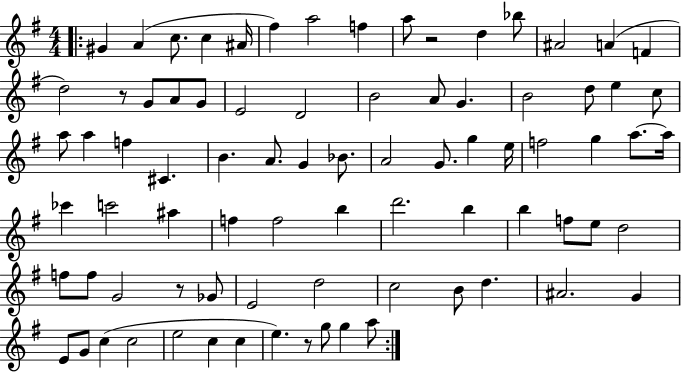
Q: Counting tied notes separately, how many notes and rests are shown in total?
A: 81